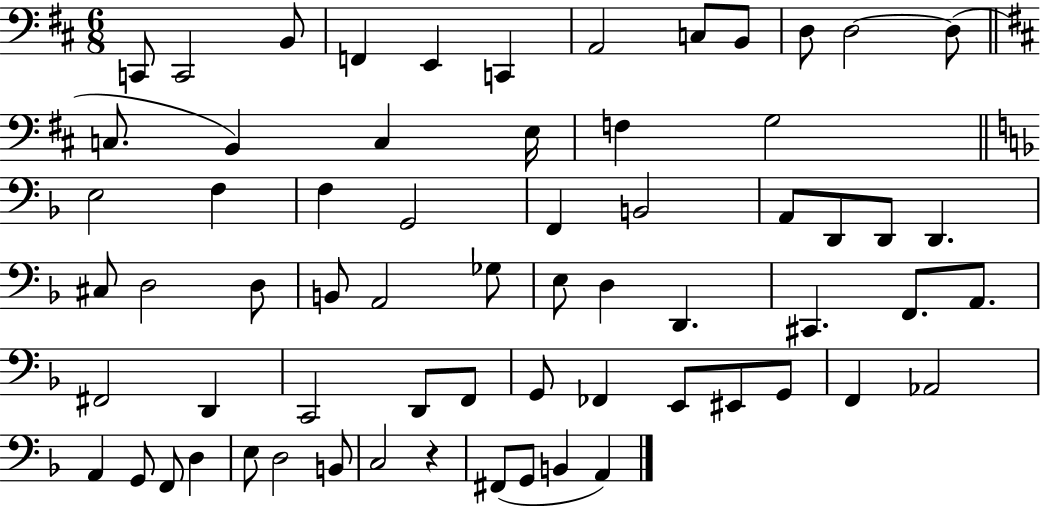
{
  \clef bass
  \numericTimeSignature
  \time 6/8
  \key d \major
  c,8 c,2 b,8 | f,4 e,4 c,4 | a,2 c8 b,8 | d8 d2~ d8( | \break \bar "||" \break \key b \minor c8. b,4) c4 e16 | f4 g2 | \bar "||" \break \key d \minor e2 f4 | f4 g,2 | f,4 b,2 | a,8 d,8 d,8 d,4. | \break cis8 d2 d8 | b,8 a,2 ges8 | e8 d4 d,4. | cis,4. f,8. a,8. | \break fis,2 d,4 | c,2 d,8 f,8 | g,8 fes,4 e,8 eis,8 g,8 | f,4 aes,2 | \break a,4 g,8 f,8 d4 | e8 d2 b,8 | c2 r4 | fis,8( g,8 b,4 a,4) | \break \bar "|."
}